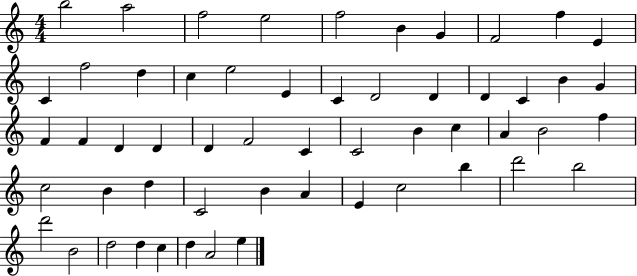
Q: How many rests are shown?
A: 0